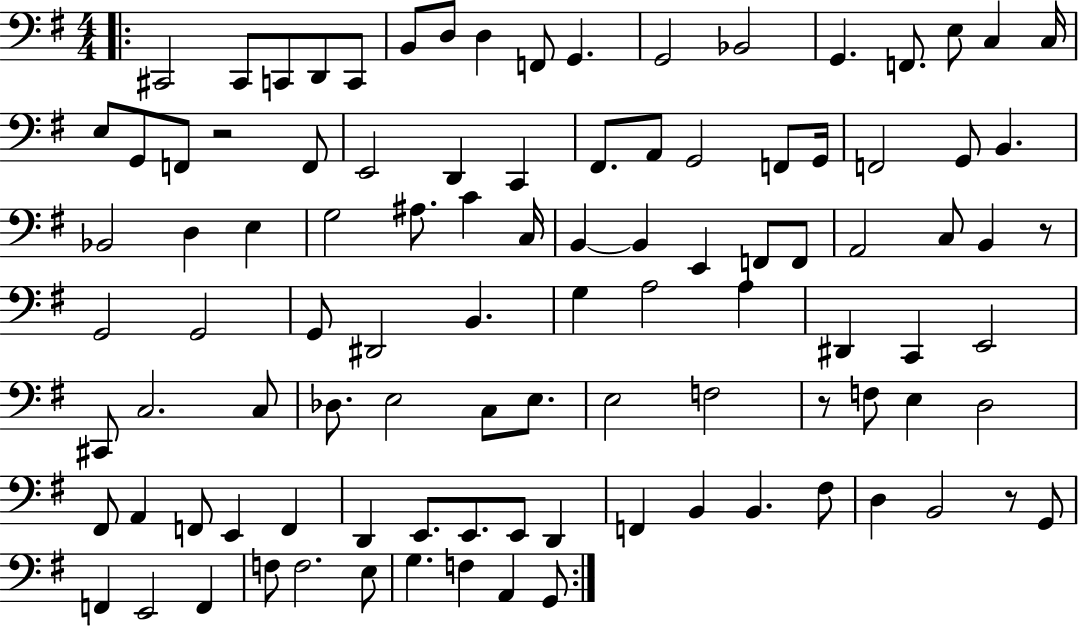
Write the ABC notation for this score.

X:1
T:
M:4/4
L:1/8
K:G clef=bass
|: ^C,,4 ^C,, =C,, D,, =C,, | B,, D, D,2 =F,, G,,3 | G,,4 _B,,4 | G,,3 =F,,3/2 E, C,2 C,/2 |
E, G,, =F,, z4 =F,, | E,,4 D,,2 C,,2 | F,,3/2 A,, G,,4 =F,, G,,/2 | =F,,4 G,, B,,3 |
_B,,4 D,2 E,2 | G,4 ^A,3/2 C2 C,/2 | B,,2- B,,2 E,,2 =F,, =F,, | A,,4 C, B,,2 z |
G,,4 G,,4 | G,, ^D,,4 B,,3 | G,2 A,4 A,2 | ^D,,2 C,,2 E,,4 |
^C,, =C,6 =C, | _D,3/2 E,4 C, E,3/2 | E,4 =F,4 | z =F, E,2 D,4 |
F,, A,,2 =F,, E,,2 =F,,2 | D,,2 E,,3/2 E,,3/2 E,, D,,2 | =F,,2 B,,2 B,,3 ^F, | D,2 B,,4 z G,, |
=F,,2 E,,4 =F,,2 | =F, =F,6 E, | G,3 =F,2 A,,2 G,, :|